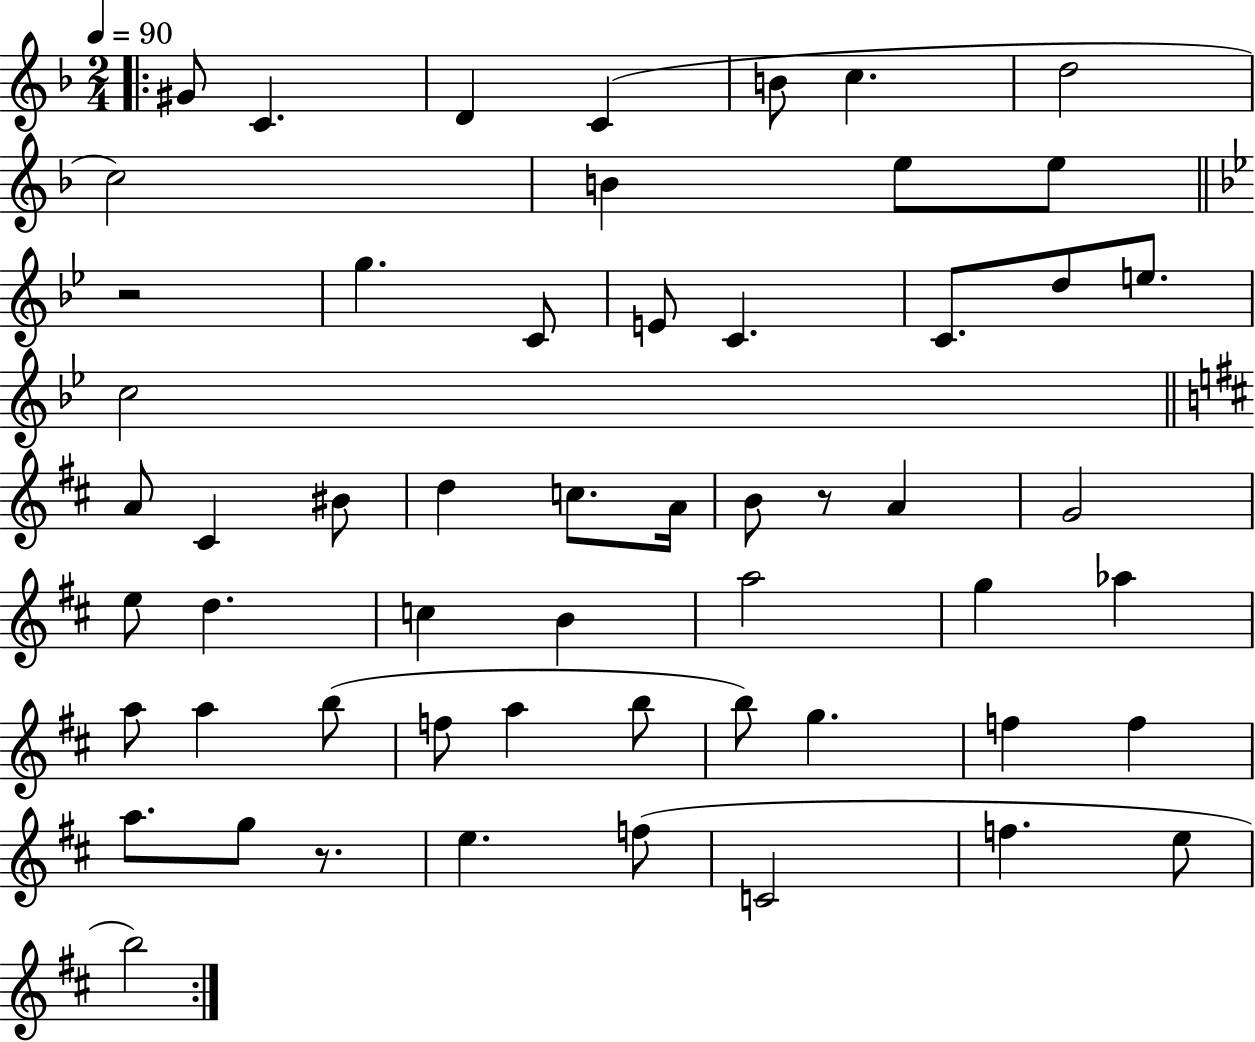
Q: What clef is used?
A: treble